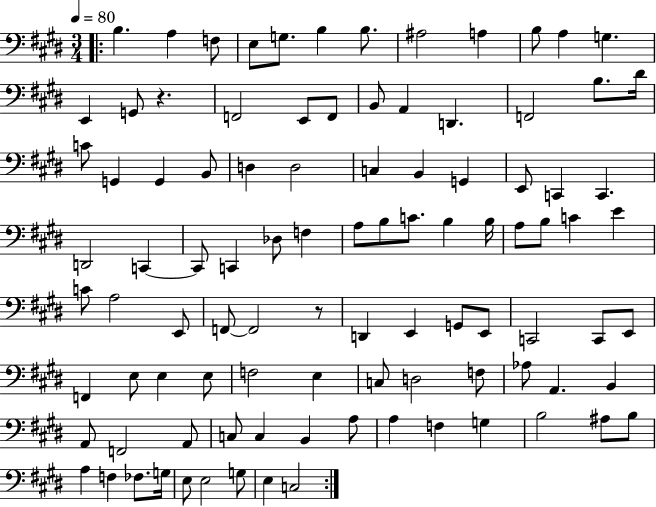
B3/q. A3/q F3/e E3/e G3/e. B3/q B3/e. A#3/h A3/q B3/e A3/q G3/q. E2/q G2/e R/q. F2/h E2/e F2/e B2/e A2/q D2/q. F2/h B3/e. D#4/s C4/e G2/q G2/q B2/e D3/q D3/h C3/q B2/q G2/q E2/e C2/q C2/q. D2/h C2/q C2/e C2/q Db3/e F3/q A3/e B3/e C4/e. B3/q B3/s A3/e B3/e C4/q E4/q C4/e A3/h E2/e F2/e F2/h R/e D2/q E2/q G2/e E2/e C2/h C2/e E2/e F2/q E3/e E3/q E3/e F3/h E3/q C3/e D3/h F3/e Ab3/e A2/q. B2/q A2/e F2/h A2/e C3/e C3/q B2/q A3/e A3/q F3/q G3/q B3/h A#3/e B3/e A3/q F3/q Fb3/e. G3/s E3/e E3/h G3/e E3/q C3/h